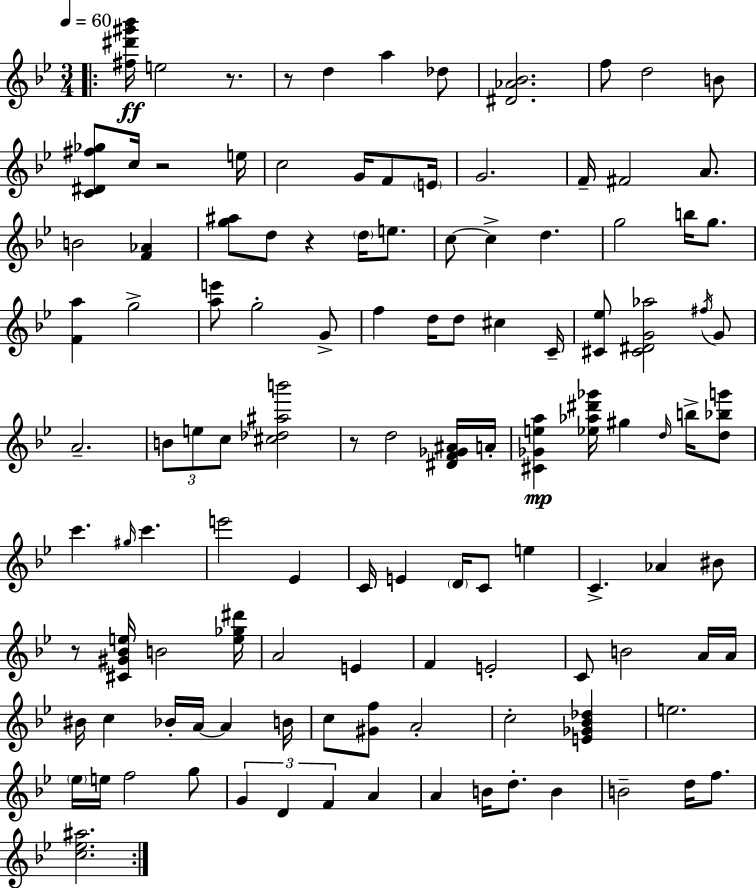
X:1
T:
M:3/4
L:1/8
Q:1/4=60
K:Bb
|: !ff![^f^d'^g'b']/2 =e4 z3/2 | z d2 a2 _d | [^D_AB]6 | f d4 =B |
[C^D^f_g] c/2 z4 =e/2 | c4 G/2 F =E/2 | G6 | !tenuto!F/2 ^F4 A3/2 |
=B4 [F_A]2 | [g^a] d z2 d/2 =e3/2 | c- !accent!c2 d3 | g4 =b/2 g3/2 |
[Fa]2 !accent!g4 | [a=e'] .g4 !accent!G | f2 d/2 d ^c2 !tenuto!=C/2 | [^Ce] [^C^DG_a]4 {/^f/2} G |
!tenuto!A6 | (3=B =e c [^c_d^a=b']4 | z d4 [^DF_G^A]/2 .=A/2 | !mp![^C_G=ea]2 [_e_a^d'_g']/2 ^g2 {=d/2} !accent!=b/2 [=d_b=g'] |
c'3 {^g/2} c'3 | =e'4 _E2 | C/2 =E2 D/2 C =e2 | !accent!C3 _A2 ^B |
z [^C^GB=e]/2 =B4 [=e_g^d']/2 | A4 =E2 | F2 .=E4 | C =B4 A/2 A/2 |
^B/2 c2 ._B/2 A/2- A2 =B/2 | c [^Gf] .A4 | .c4 [=E_GB_d]2 | =e6 |
e/2 =e/2 f4 g | (3G2 D2 F2 A2 | A2 =B/2 .d3/2 =B2 | !tenuto!=B4 d/2 f3/2 |
[ce^a]6 :|